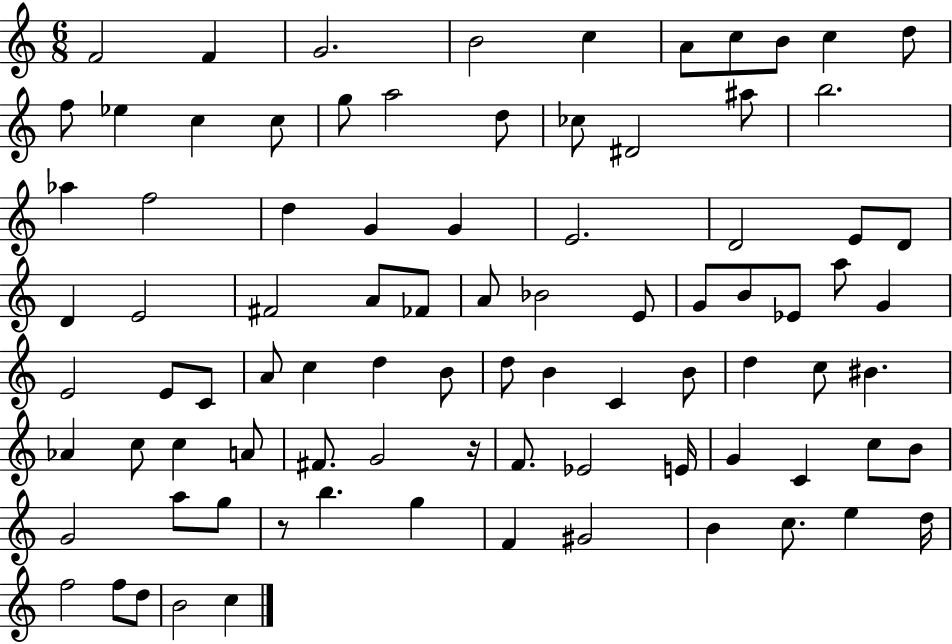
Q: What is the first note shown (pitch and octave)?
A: F4